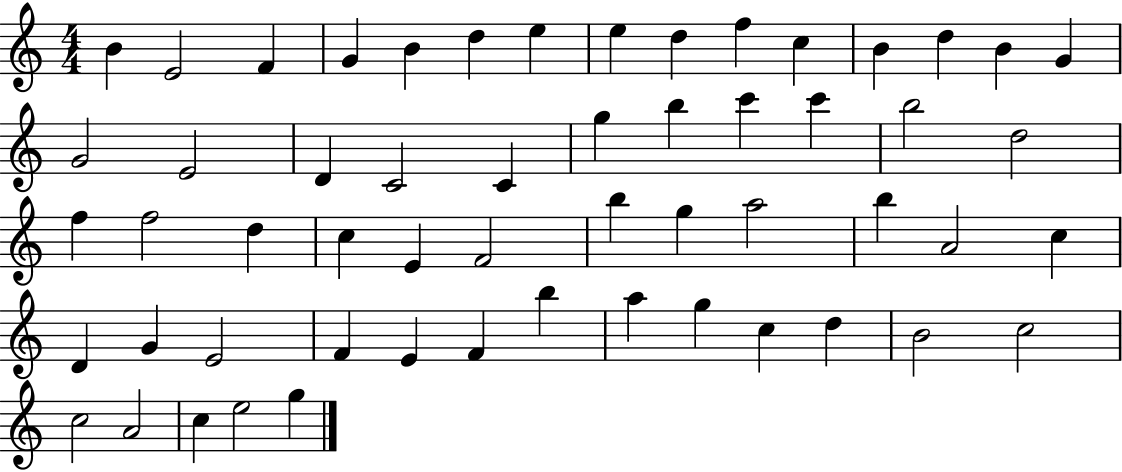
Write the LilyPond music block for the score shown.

{
  \clef treble
  \numericTimeSignature
  \time 4/4
  \key c \major
  b'4 e'2 f'4 | g'4 b'4 d''4 e''4 | e''4 d''4 f''4 c''4 | b'4 d''4 b'4 g'4 | \break g'2 e'2 | d'4 c'2 c'4 | g''4 b''4 c'''4 c'''4 | b''2 d''2 | \break f''4 f''2 d''4 | c''4 e'4 f'2 | b''4 g''4 a''2 | b''4 a'2 c''4 | \break d'4 g'4 e'2 | f'4 e'4 f'4 b''4 | a''4 g''4 c''4 d''4 | b'2 c''2 | \break c''2 a'2 | c''4 e''2 g''4 | \bar "|."
}